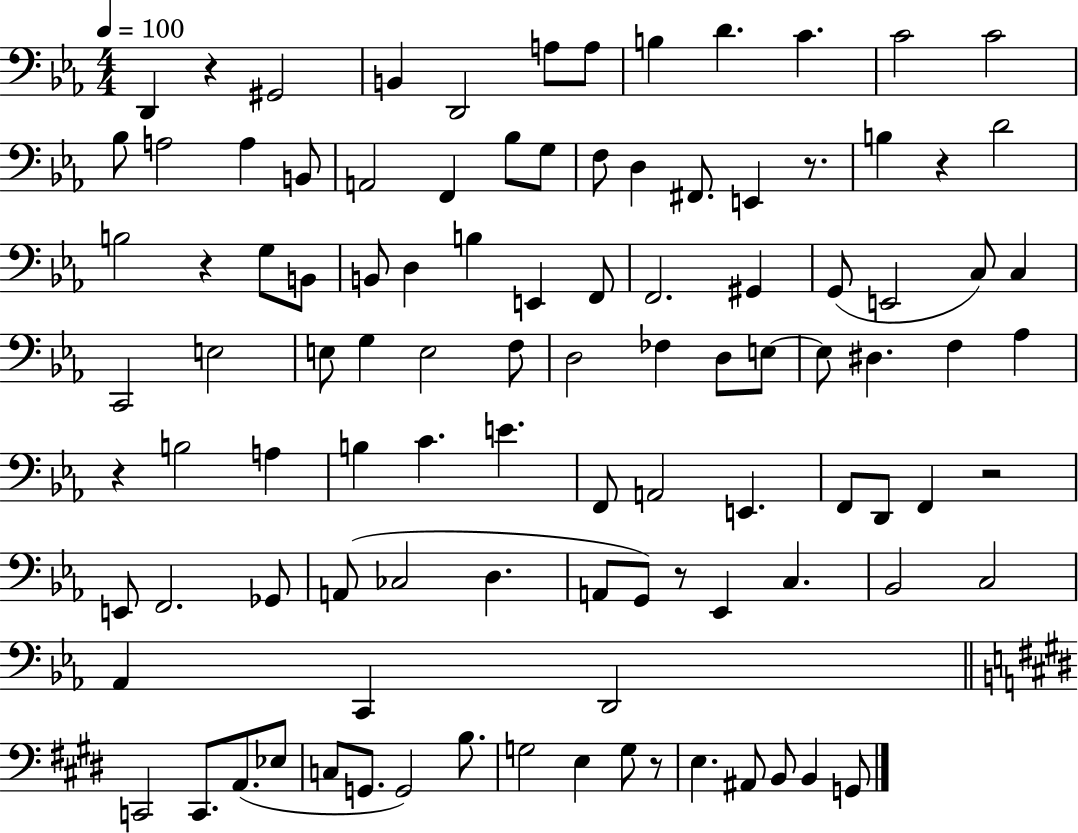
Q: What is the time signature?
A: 4/4